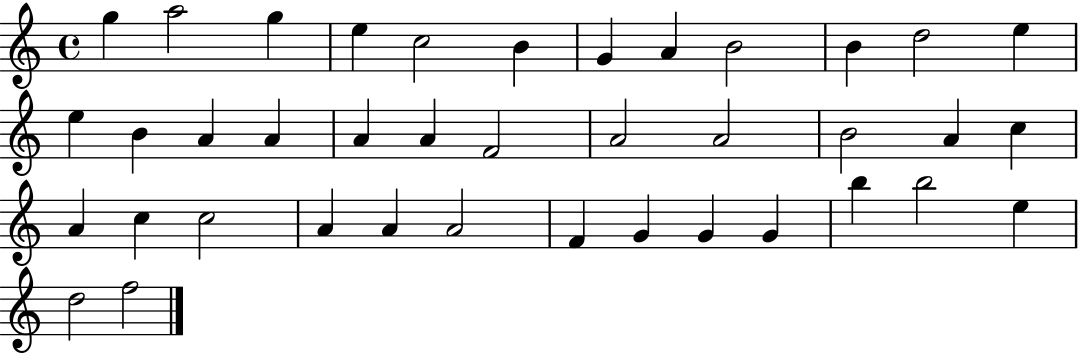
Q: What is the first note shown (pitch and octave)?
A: G5